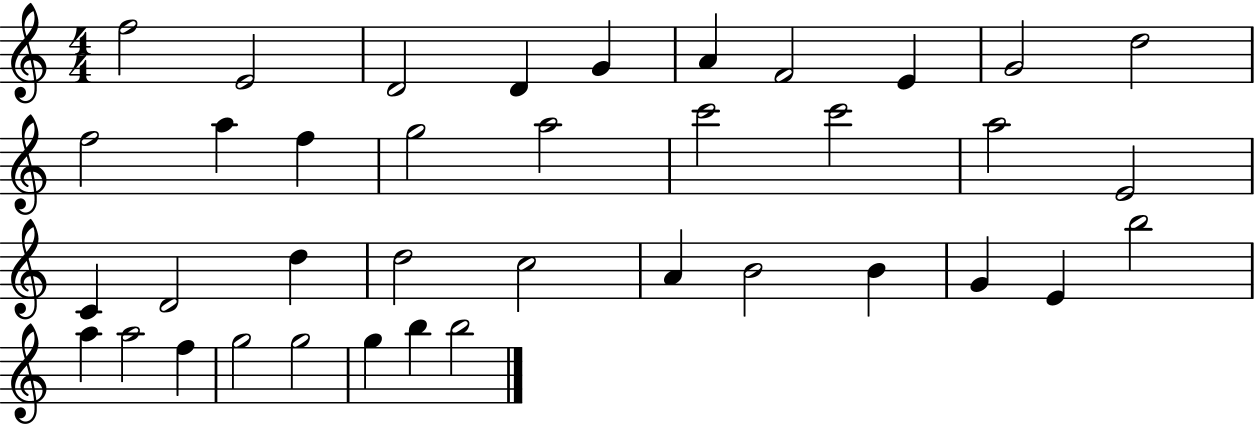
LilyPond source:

{
  \clef treble
  \numericTimeSignature
  \time 4/4
  \key c \major
  f''2 e'2 | d'2 d'4 g'4 | a'4 f'2 e'4 | g'2 d''2 | \break f''2 a''4 f''4 | g''2 a''2 | c'''2 c'''2 | a''2 e'2 | \break c'4 d'2 d''4 | d''2 c''2 | a'4 b'2 b'4 | g'4 e'4 b''2 | \break a''4 a''2 f''4 | g''2 g''2 | g''4 b''4 b''2 | \bar "|."
}